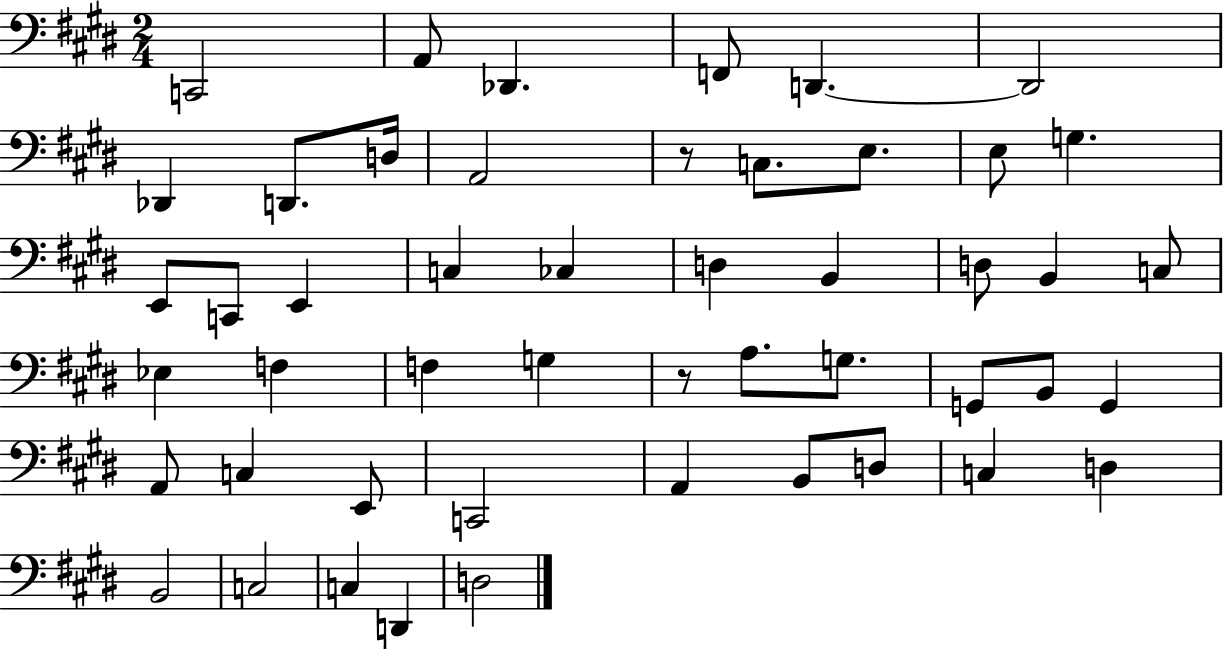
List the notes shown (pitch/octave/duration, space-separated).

C2/h A2/e Db2/q. F2/e D2/q. D2/h Db2/q D2/e. D3/s A2/h R/e C3/e. E3/e. E3/e G3/q. E2/e C2/e E2/q C3/q Cb3/q D3/q B2/q D3/e B2/q C3/e Eb3/q F3/q F3/q G3/q R/e A3/e. G3/e. G2/e B2/e G2/q A2/e C3/q E2/e C2/h A2/q B2/e D3/e C3/q D3/q B2/h C3/h C3/q D2/q D3/h